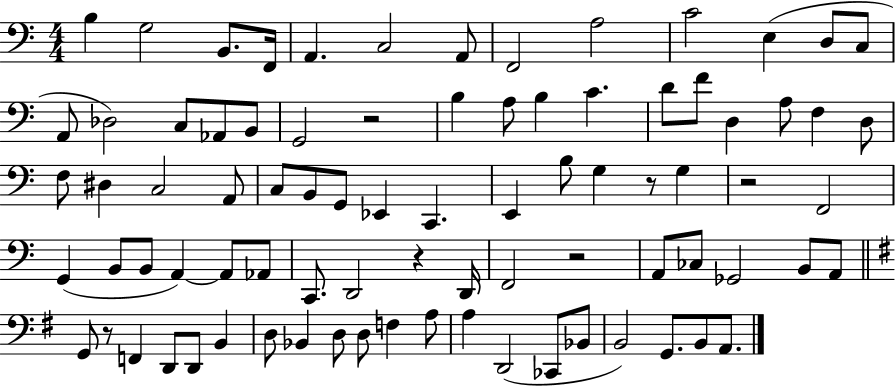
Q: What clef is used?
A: bass